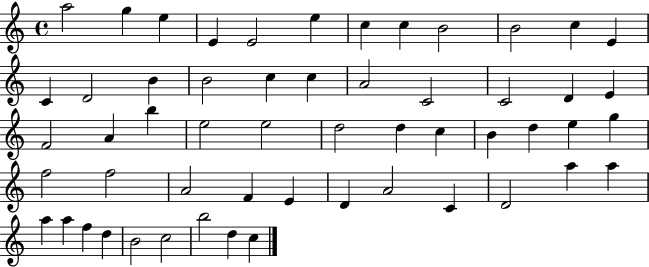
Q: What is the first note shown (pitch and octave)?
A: A5